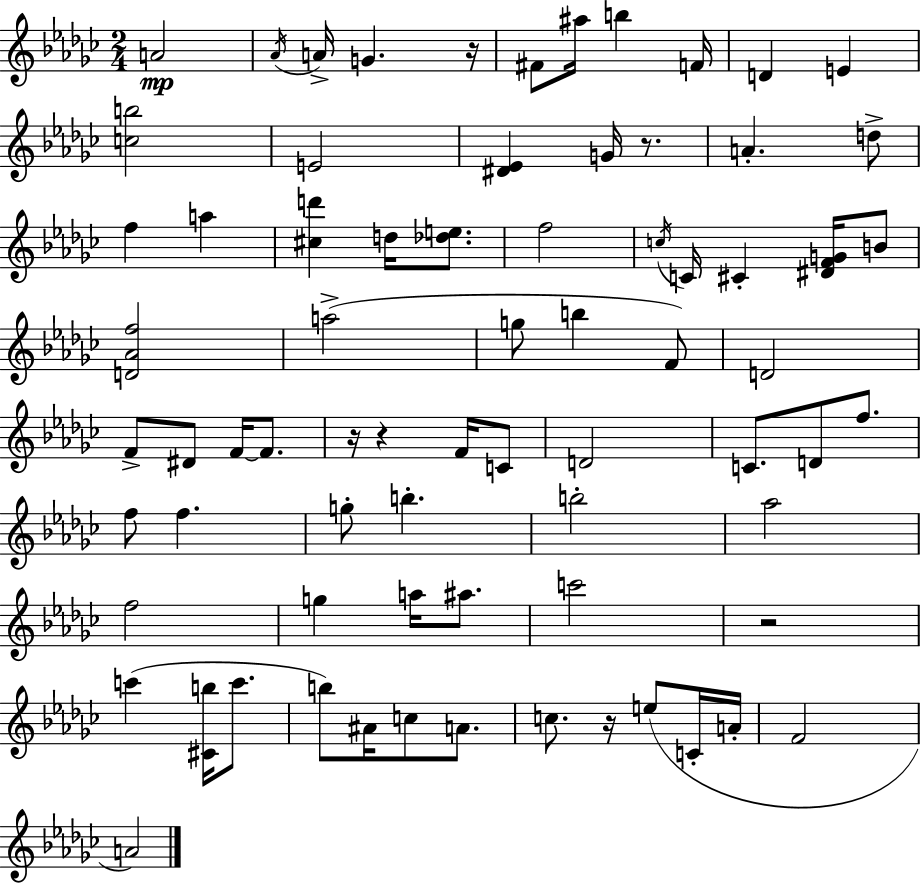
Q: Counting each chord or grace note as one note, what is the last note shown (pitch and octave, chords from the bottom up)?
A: A4